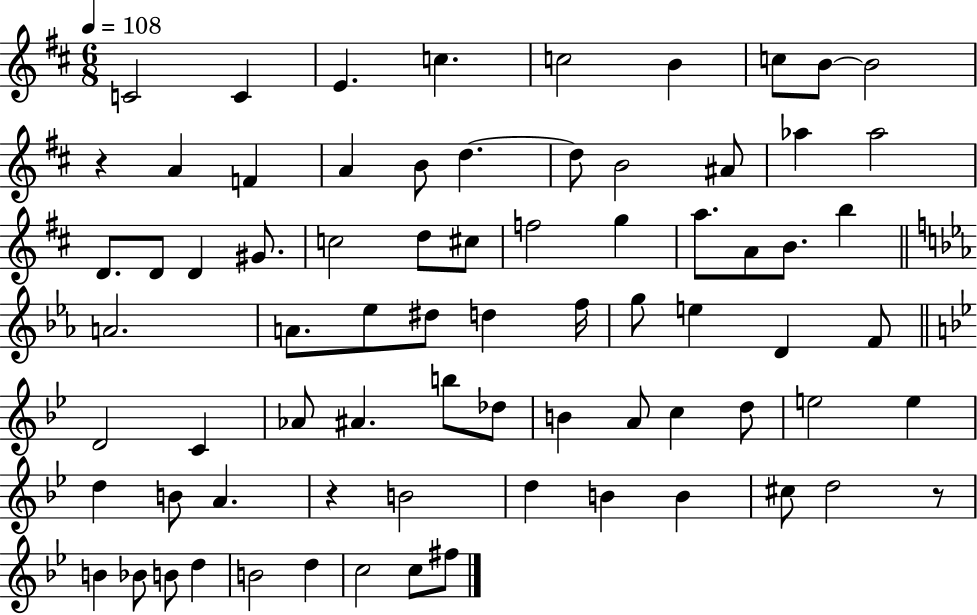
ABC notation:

X:1
T:
M:6/8
L:1/8
Q:1/4=108
K:D
=C4 =C2 | E3 =c3 | =c4 B2 | =c B- B4 |
z2 A2 =F2 | A2 B d3- | d B4 ^A | _a2 _a4 |
D3/2 D D2 ^G3/2 | =c4 d ^c | =f4 g2 | a3/2 A B3/2 b2 ||
K:Cm
=A6 | =A3/2 e ^d =d2 f/2 | g =e2 D2 F ||
K:Bb
D4 C2 | _A ^A3 =b _d | =B2 A c2 d | =e4 =e2 |
d2 =B A3 | z2 =B4 | d2 =B2 =B2 | ^c d4 z |
=B2 _B =B d2 | =B4 d2 | c4 c ^f |]